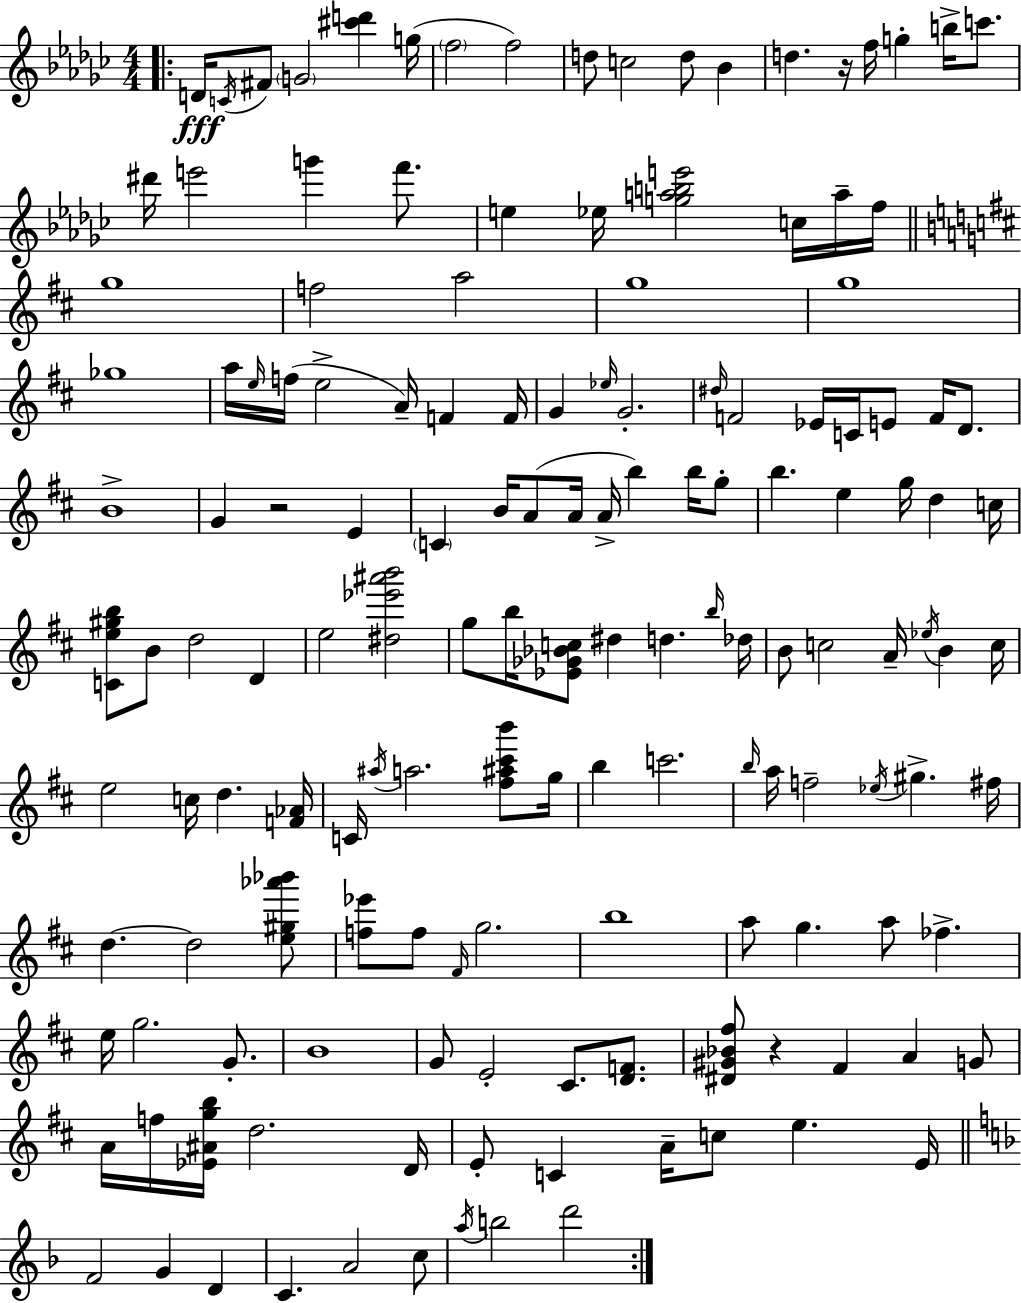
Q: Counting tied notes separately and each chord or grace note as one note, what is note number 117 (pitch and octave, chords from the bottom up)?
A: G4